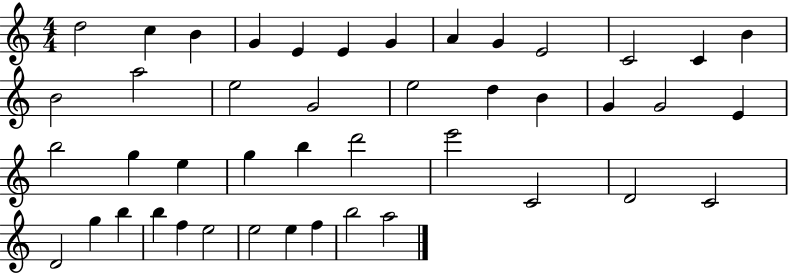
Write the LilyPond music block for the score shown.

{
  \clef treble
  \numericTimeSignature
  \time 4/4
  \key c \major
  d''2 c''4 b'4 | g'4 e'4 e'4 g'4 | a'4 g'4 e'2 | c'2 c'4 b'4 | \break b'2 a''2 | e''2 g'2 | e''2 d''4 b'4 | g'4 g'2 e'4 | \break b''2 g''4 e''4 | g''4 b''4 d'''2 | e'''2 c'2 | d'2 c'2 | \break d'2 g''4 b''4 | b''4 f''4 e''2 | e''2 e''4 f''4 | b''2 a''2 | \break \bar "|."
}